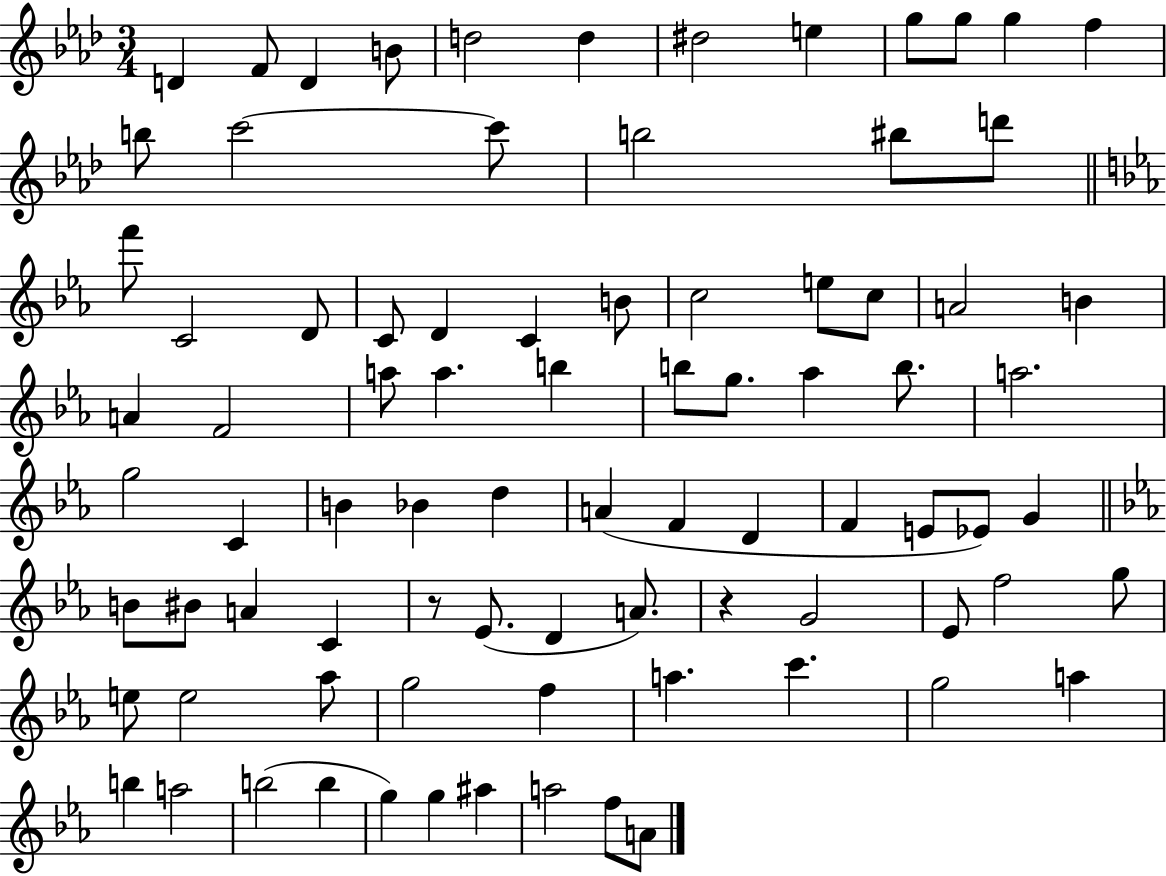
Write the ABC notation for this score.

X:1
T:
M:3/4
L:1/8
K:Ab
=D2 F =D2 =B | =d4 =d2 | ^d4 =e2 | g g g2 f2 |
=b c'4- c' | =b4 ^b =d' ||
K:Cm
f' C4 D | C D2 C2 =B | c4 =e c | =A4 =B2 |
=A2 F4 | =a =a3 =b2 | =b g3/2 a2 =b3/2 | =a6 |
g4 C2 | =B2 _B2 d2 | (=A2 F2 D2 | F2 =E _E) G2 ||
K:Cm
=B ^B =A2 C2 | z (E3/2 D2 =A3/2) | z2 G4 | E f4 g |
=e =e4 a | g4 f2 | =a3 c'3 | g4 =a2 |
=b2 =a4 | (=b4 =b2 | g2) g2 ^a2 | =a4 f =A |]